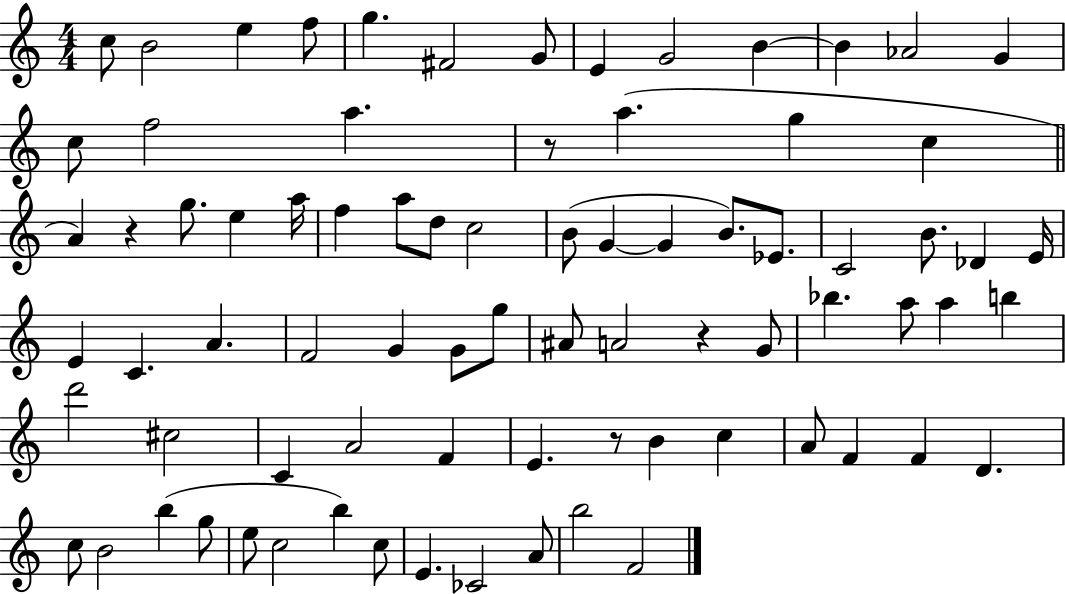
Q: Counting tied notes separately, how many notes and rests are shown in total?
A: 79